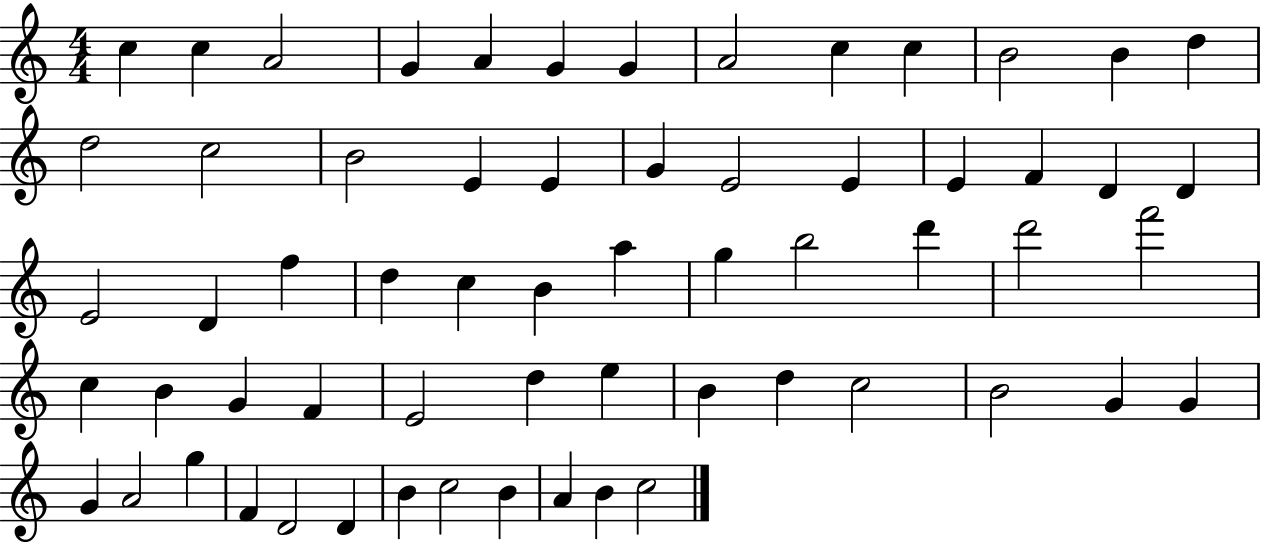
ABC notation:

X:1
T:
M:4/4
L:1/8
K:C
c2 c2 A4 | G2 A2 G2 G2 | A4 c2 c2 | B4 B2 d2 |
d4 c4 | B4 E2 E2 | G2 E4 E2 | E2 F2 D2 D2 |
E4 D2 f2 | d2 c2 B2 a2 | g2 b4 d'2 | d'4 f'4 |
c2 B2 G2 F2 | E4 d2 e2 | B2 d2 c4 | B4 G2 G2 |
G2 A4 g2 | F2 D4 D2 | B2 c4 B2 | A2 B2 c4 |]